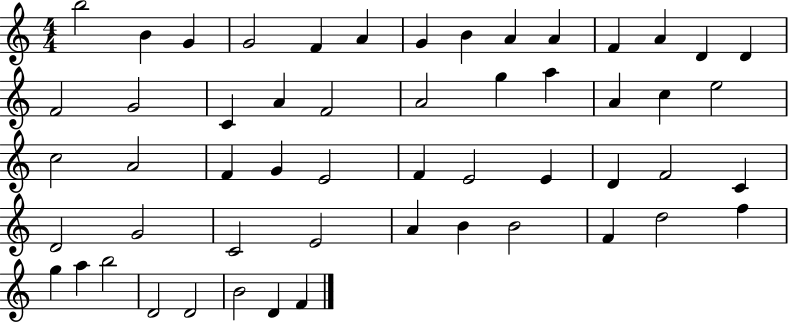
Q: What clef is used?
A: treble